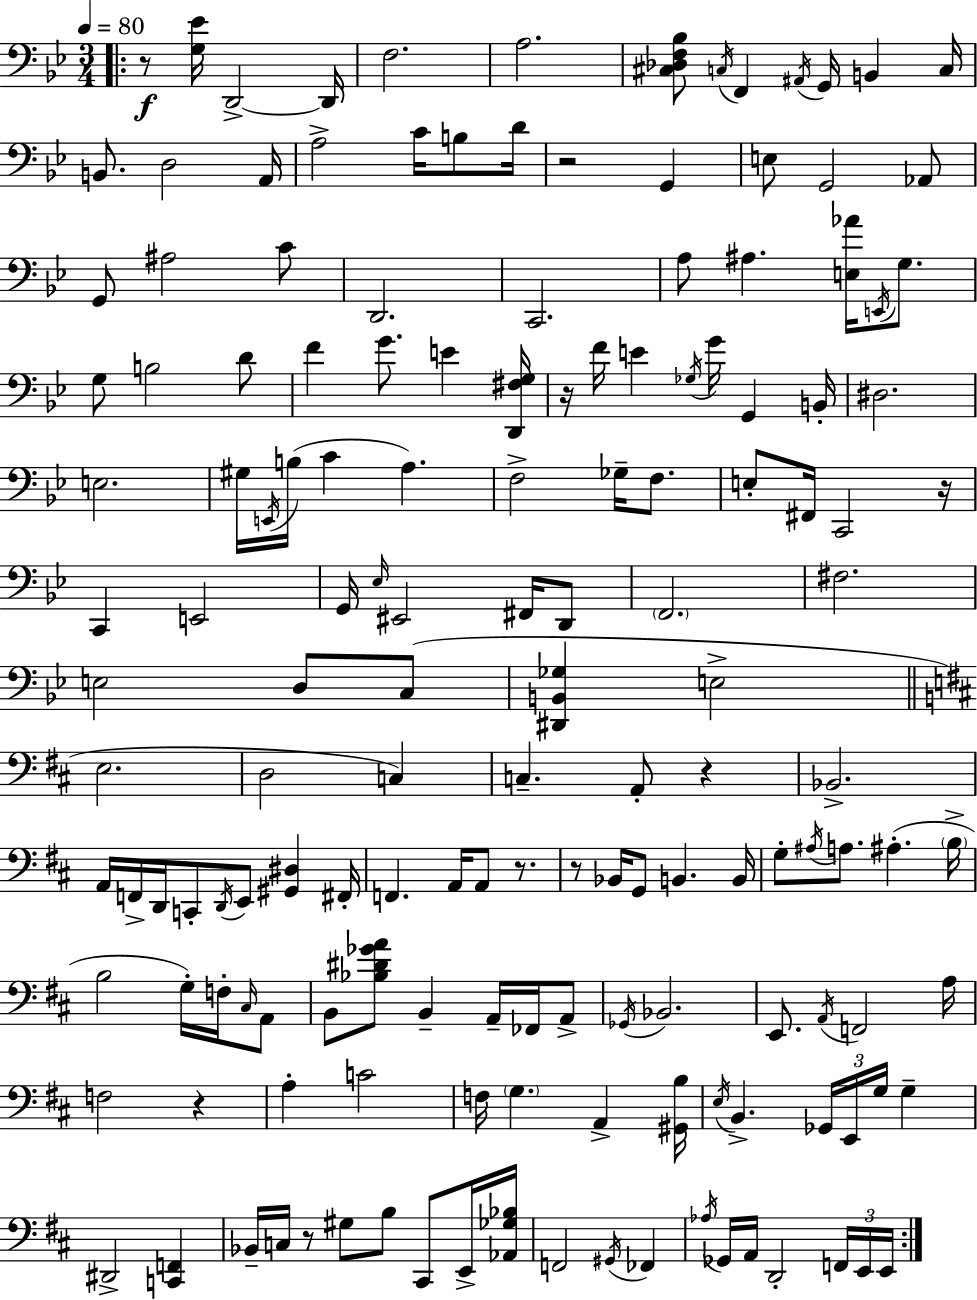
{
  \clef bass
  \numericTimeSignature
  \time 3/4
  \key g \minor
  \tempo 4 = 80
  \repeat volta 2 { \bar ".|:" r8\f <g ees'>16 d,2->~ d,16 | f2. | a2. | <cis des f bes>8 \acciaccatura { c16 } f,4 \acciaccatura { ais,16 } g,16 b,4 c16 | \break b,8. d2 a,16 | a2-> c'16 b8 d'16 | r2 g,4 | e8 g,2 aes,8 | \break g,8 ais2 c'8 | d,2. | c,2. | a8 ais4. <e aes'>16 \acciaccatura { e,16 } g8. | \break g8 b2 d'8 | f'4 g'8. e'4 <d, fis g>16 | r16 f'16 e'4 \acciaccatura { ges16 } g'16 g,4 b,16-. | dis2. | \break e2. | gis16 \acciaccatura { e,16 }( b16 c'4 a4.) | f2-> ges16-- f8. | e8-. fis,16 c,2 r16 | \break c,4 e,2 | g,16 \grace { ees16 } eis,2 fis,16 d,8 | \parenthesize f,2. | fis2. | \break e2 d8 c8( | <dis, b, ges>4 e2-> | \bar "||" \break \key b \minor e2. | d2 c4) | c4.-- a,8-. r4 | bes,2.-> | \break a,16 f,16-> d,16 c,8-. \acciaccatura { d,16 } e,8 <gis, dis>4 fis,16-. | f,4. a,16 a,8 r8. | r8 bes,16 g,8 b,4. b,16 | g8-. \acciaccatura { ais16 } a8. ais4.-.( \parenthesize b16-> | \break b2 g16-.) f16-. \grace { cis16 } a,8 | b,8 <bes dis' ges' a'>8 b,4-- a,16-- fes,16 a,8-> | \acciaccatura { ges,16 } bes,2. | e,8. \acciaccatura { a,16 } f,2 a16 | \break f2 r4 | a4-. c'2 | f16 \parenthesize g4. a,4-> <gis, b>16 | \acciaccatura { e16 } b,4.-> \tuplet 3/2 { ges,16 e,16 g16 } g4-- | \break dis,2-> <c, f,>4 | bes,16-- c16 r8 gis8 b8 cis,8 e,16-> <aes, ges bes>16 | f,2 \acciaccatura { gis,16 } fes,4 | \acciaccatura { aes16 } ges,16 a,16 d,2-. \tuplet 3/2 { f,16 e,16 e,16 } | \break }
}